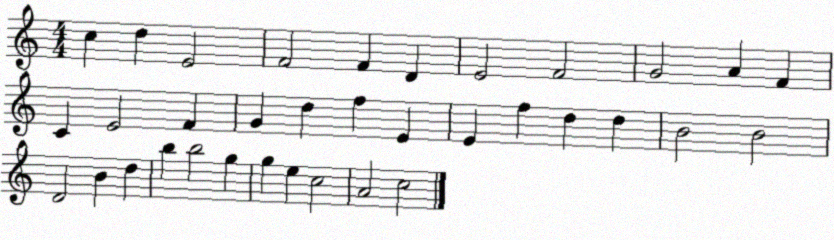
X:1
T:
M:4/4
L:1/8
K:C
c2 d2 E4 | F4 F2 D2 | E4 F4 | G4 A2 F2 |
C2 E4 F2 | G2 d2 f2 E2 | E2 f2 d2 d2 | B4 B4 |
D4 B2 d2 | b2 b4 g2 | g2 e2 c4 | A4 c4 |]